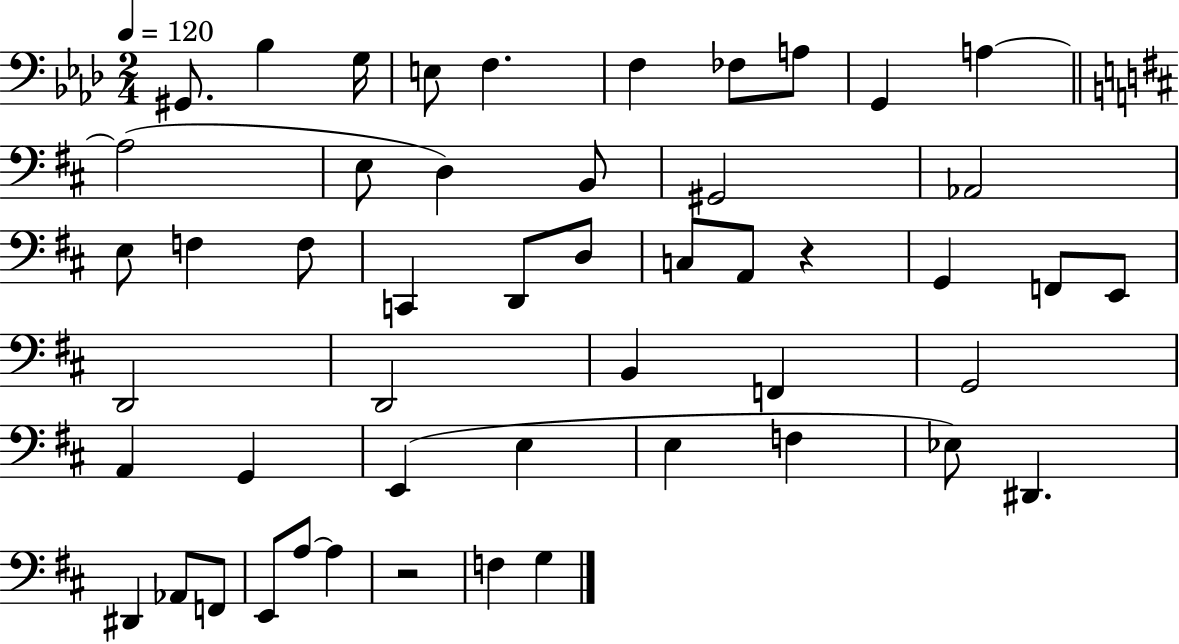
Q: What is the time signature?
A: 2/4